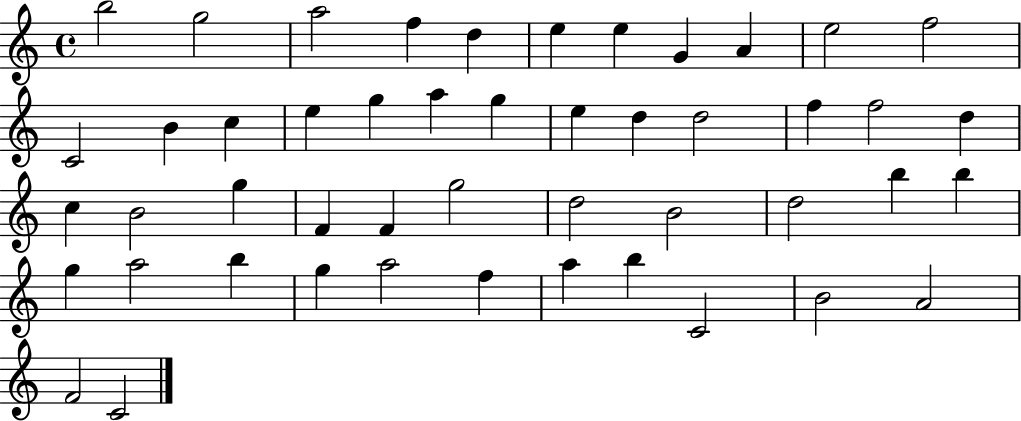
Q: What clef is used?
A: treble